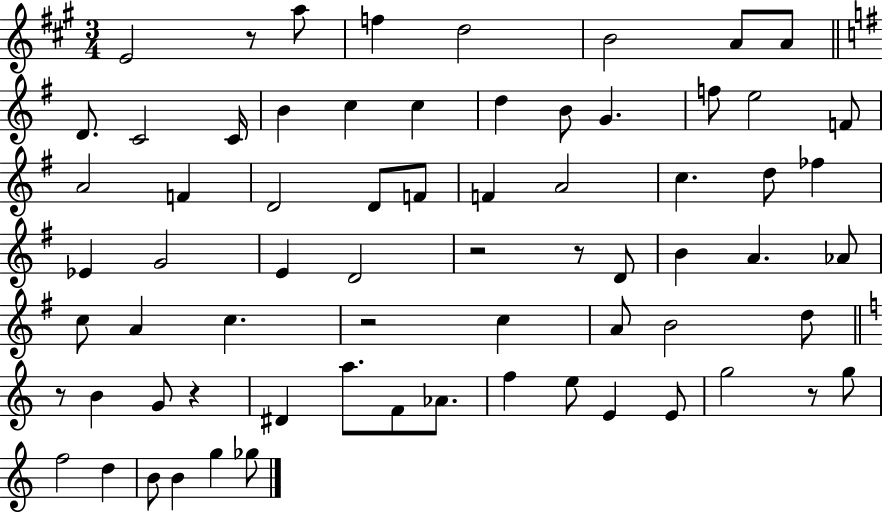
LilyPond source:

{
  \clef treble
  \numericTimeSignature
  \time 3/4
  \key a \major
  e'2 r8 a''8 | f''4 d''2 | b'2 a'8 a'8 | \bar "||" \break \key g \major d'8. c'2 c'16 | b'4 c''4 c''4 | d''4 b'8 g'4. | f''8 e''2 f'8 | \break a'2 f'4 | d'2 d'8 f'8 | f'4 a'2 | c''4. d''8 fes''4 | \break ees'4 g'2 | e'4 d'2 | r2 r8 d'8 | b'4 a'4. aes'8 | \break c''8 a'4 c''4. | r2 c''4 | a'8 b'2 d''8 | \bar "||" \break \key c \major r8 b'4 g'8 r4 | dis'4 a''8. f'8 aes'8. | f''4 e''8 e'4 e'8 | g''2 r8 g''8 | \break f''2 d''4 | b'8 b'4 g''4 ges''8 | \bar "|."
}